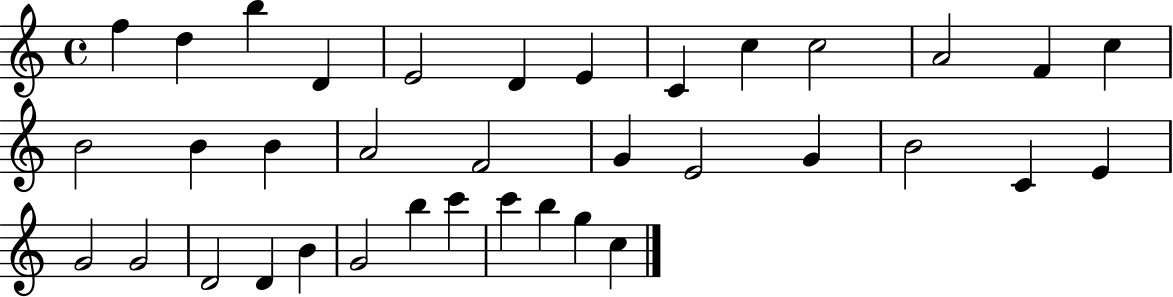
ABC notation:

X:1
T:
M:C
L:1/8
K:C
f2 d2 b2 D2 | E4 D2 E2 | C2 c2 c4 | A4 F2 c2 |
B4 B2 B2 | A4 F4 | G2 E4 G2 | B4 C2 E2 |
G4 G4 | D4 D2 B2 | G4 b2 c'2 | c'2 b2 g2 c2 |]